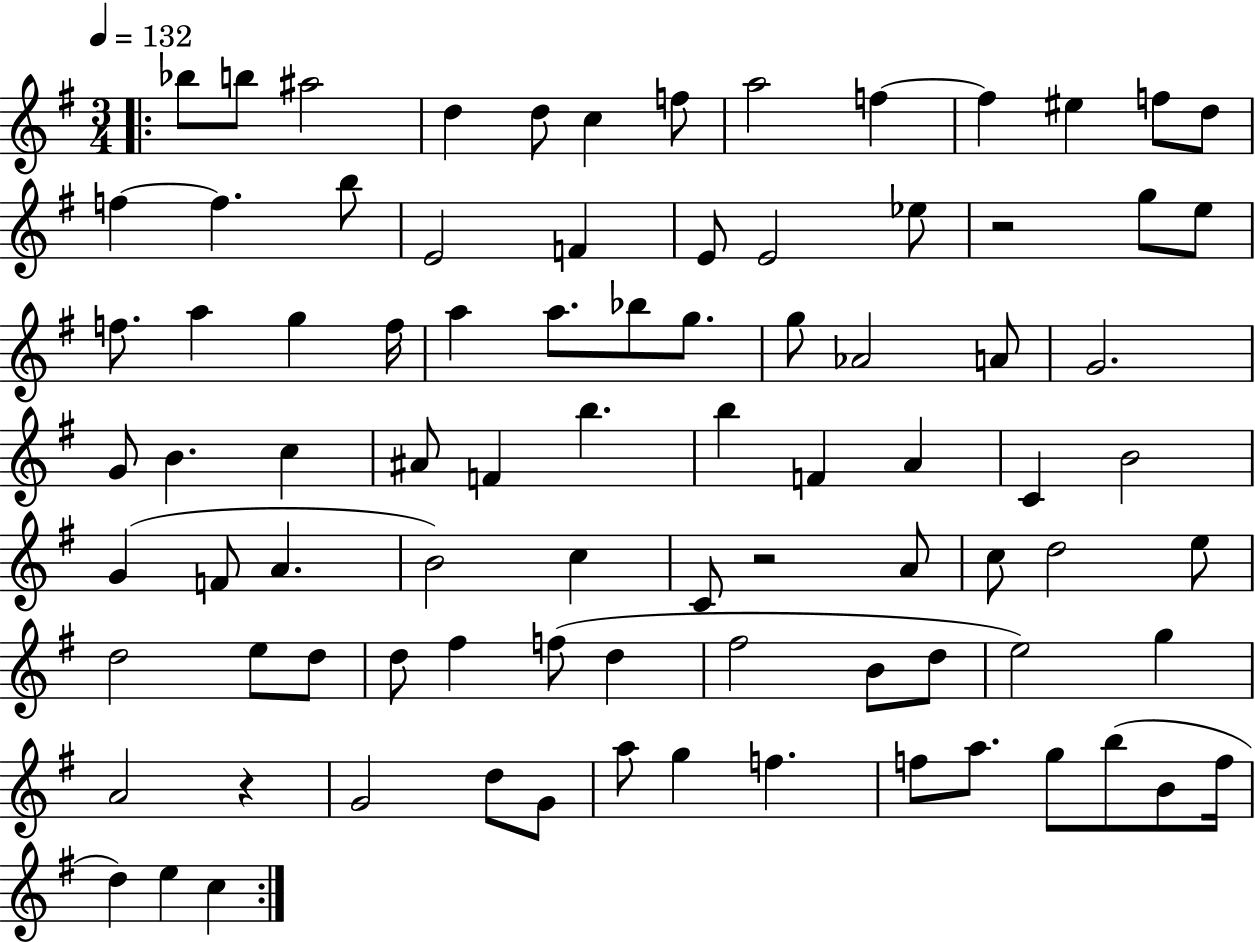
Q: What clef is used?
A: treble